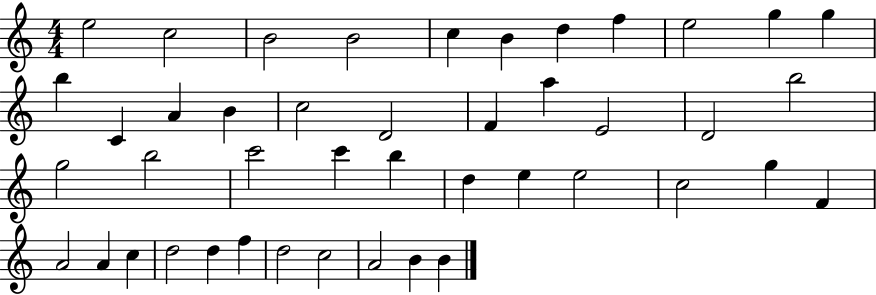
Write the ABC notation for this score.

X:1
T:
M:4/4
L:1/8
K:C
e4 c4 | B4 B4 | c2 B2 d2 f2 | e4 g2 g2 |
b2 C2 A2 B2 | c4 D4 | F2 a2 E4 | D4 b4 |
g4 b4 | c'4 c'2 b2 | d2 e2 e4 | c4 g2 F2 |
A4 A2 c2 | d4 d2 f2 | d4 c4 | A4 B2 B2 |]